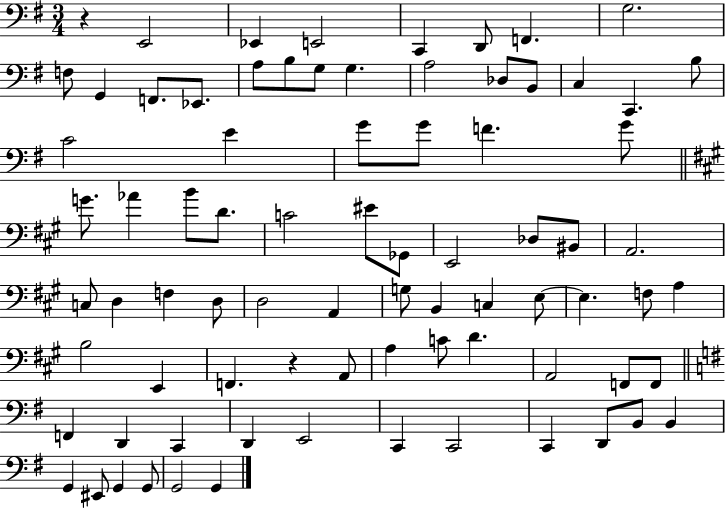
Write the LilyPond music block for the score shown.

{
  \clef bass
  \numericTimeSignature
  \time 3/4
  \key g \major
  r4 e,2 | ees,4 e,2 | c,4 d,8 f,4. | g2. | \break f8 g,4 f,8. ees,8. | a8 b8 g8 g4. | a2 des8 b,8 | c4 c,4. b8 | \break c'2 e'4 | g'8 g'8 f'4. g'8 | \bar "||" \break \key a \major g'8. aes'4 b'8 d'8. | c'2 eis'8 ges,8 | e,2 des8 bis,8 | a,2. | \break c8 d4 f4 d8 | d2 a,4 | g8 b,4 c4 e8~ | e4. f8 a4 | \break b2 e,4 | f,4. r4 a,8 | a4 c'8 d'4. | a,2 f,8 f,8 | \break \bar "||" \break \key g \major f,4 d,4 c,4 | d,4 e,2 | c,4 c,2 | c,4 d,8 b,8 b,4 | \break g,4 eis,8 g,4 g,8 | g,2 g,4 | \bar "|."
}